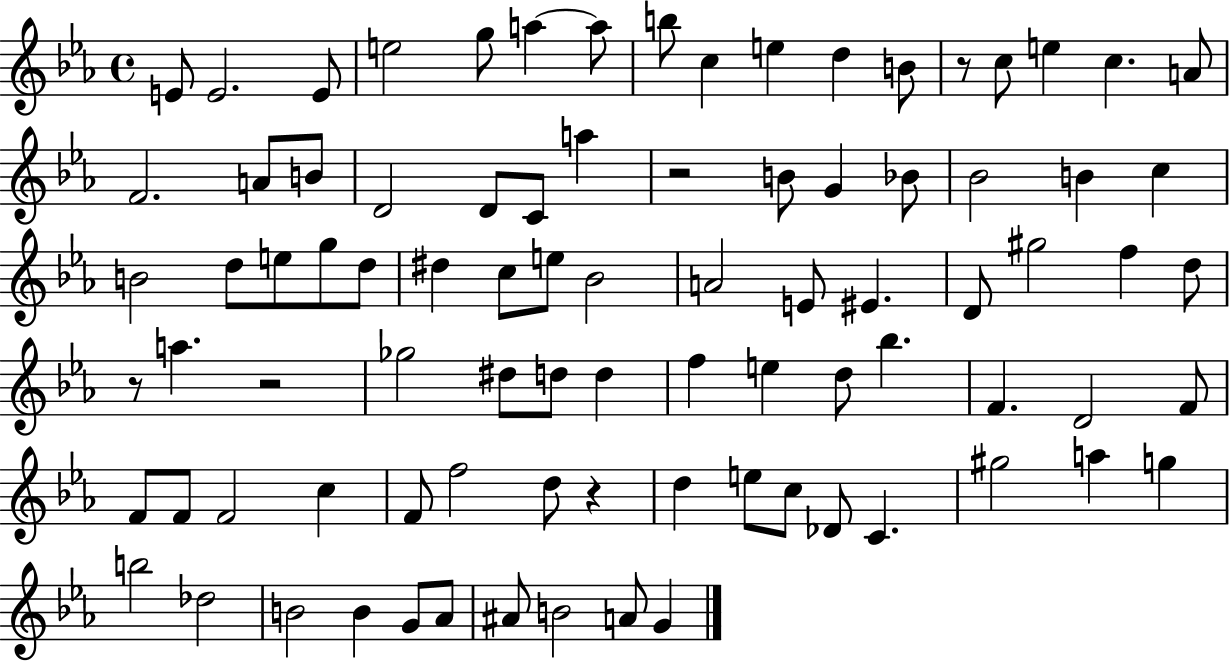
X:1
T:
M:C
L:1/8
K:Eb
=E =E6 =E | =e4 g =a2- =a | =b c2 =e2 d2 =B | z c =e2 c3 =A |
F6 =A =B | D4 D C =a2 | z4 =B G2 _B | B4 =B2 c2 |
=B4 d =e g d | ^d2 c =e B4 | =A4 =E ^E3 | D ^g4 f2 d |
z =a3 z4 | _g4 ^d =d =d2 | f2 =e2 d b3 | F3 D4 F |
F F F4 c2 | F f4 d z2 | d2 =e c _D C3 | ^g4 =a2 =g2 |
=b4 _d4 | =B4 =B2 G A | ^A =B4 =A G2 |]